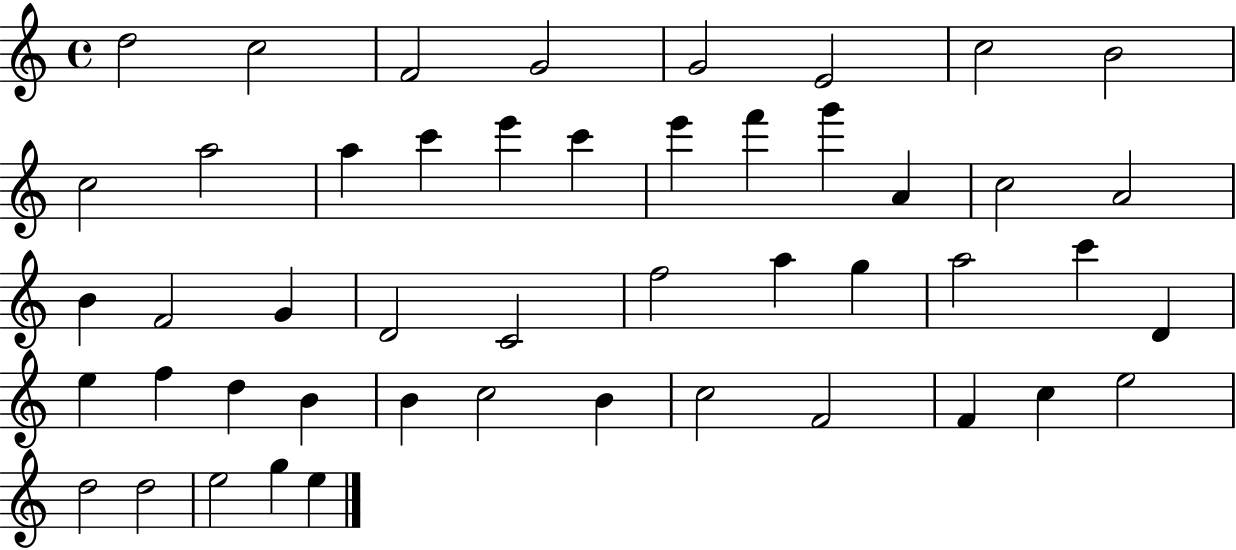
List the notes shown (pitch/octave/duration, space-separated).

D5/h C5/h F4/h G4/h G4/h E4/h C5/h B4/h C5/h A5/h A5/q C6/q E6/q C6/q E6/q F6/q G6/q A4/q C5/h A4/h B4/q F4/h G4/q D4/h C4/h F5/h A5/q G5/q A5/h C6/q D4/q E5/q F5/q D5/q B4/q B4/q C5/h B4/q C5/h F4/h F4/q C5/q E5/h D5/h D5/h E5/h G5/q E5/q